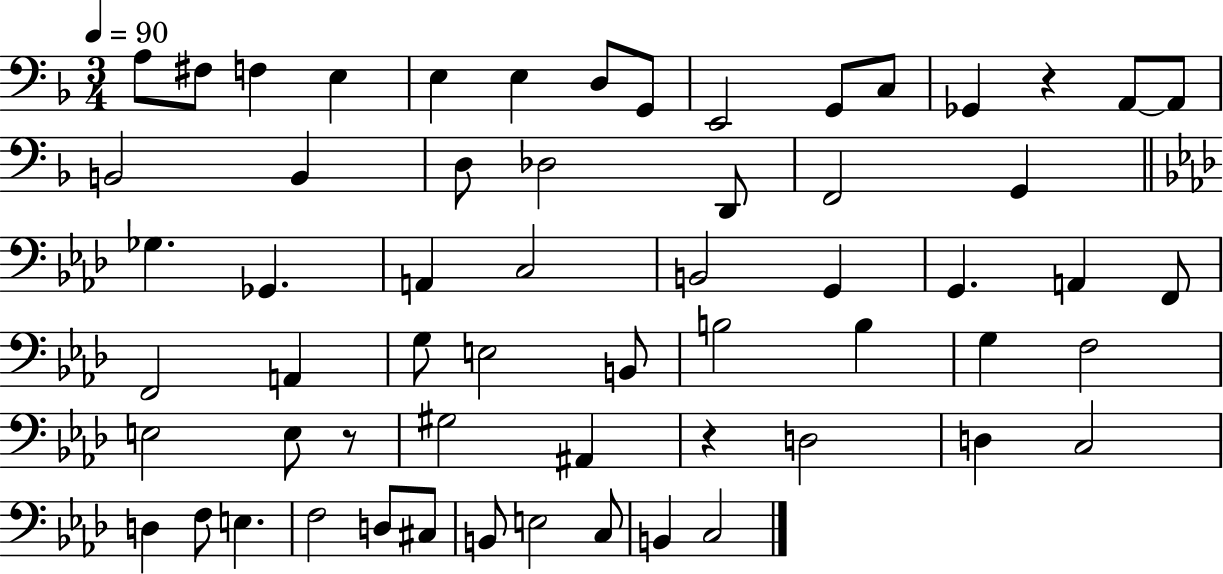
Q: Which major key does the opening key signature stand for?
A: F major